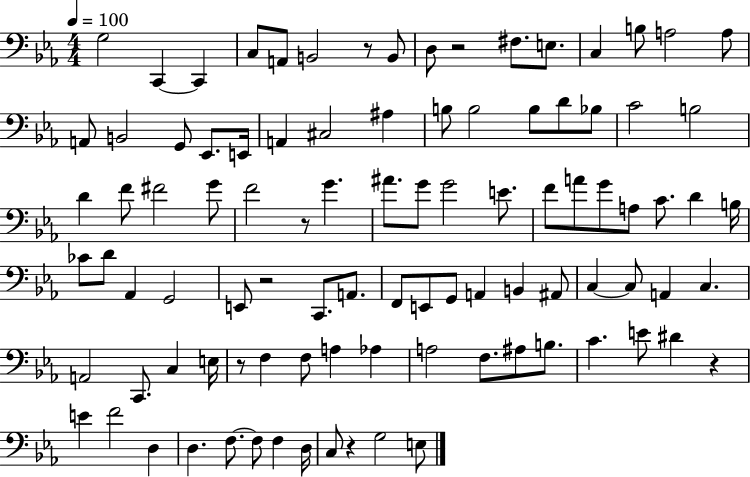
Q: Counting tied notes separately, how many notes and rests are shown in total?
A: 96